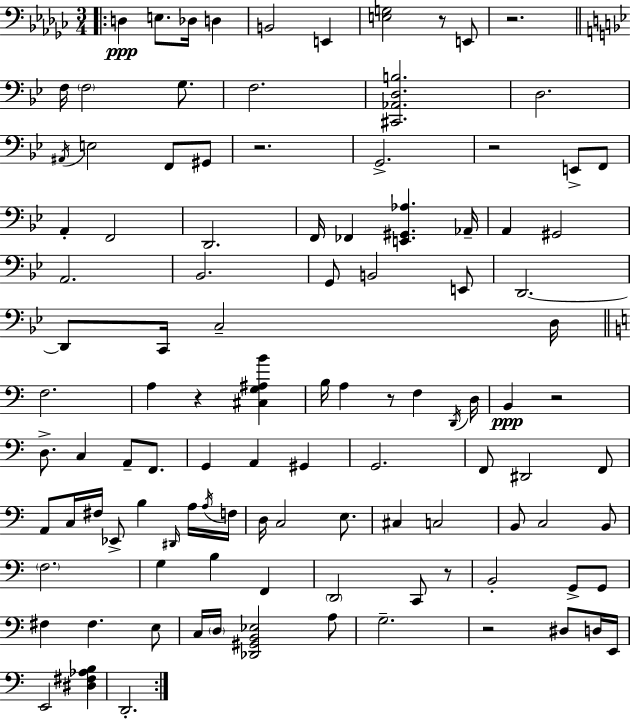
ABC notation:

X:1
T:
M:3/4
L:1/8
K:Ebm clef=bass
|: !ppp!=D,2 =E,3/2 _D,/2 =D,2 | =B,,4 =E,,2 | [=E,=G,]4 z =E,, | z6 ||
K:Bb clef=bass
F,/2 F,4 G,3/2 | F,6 | [^C,,_A,,D,=B,]6 | D,6 |
{/^A,,/2} =E,4 F,, ^G,, | z6 | !accent!G,,6 | z4 !accent!=E,, F,, |
.A,,2 F,,4 | D,,6 | F,,/2 _F,,2 [=E,,^G,,_A,]3 !tenuto!_A,,/2 | A,,2 ^G,,4 |
A,,6 | B,,6 | G,, =B,,4 =E,, | D,,6- |
D,, C,,/2 !tenuto!C,4 D,/2 ||
K:C clef=bass
F,6 | A,2 z2 [^C,G,^A,B]2 | B,/2 A,2 z F,2 {/D,,/2} D,/2 | !ppp!B,,2 z4 |
!accent!D,3/2 C,2 !tenuto!A,, F,,3/2 | G,,2 A,,2 ^G,,2 | G,,6 | F,, ^D,,4 F,, |
A,, C,/2 ^F,/2 !accent!_E,, B,2 {^D,,/2} A,/2 {/A,/2} =F,/2 | D,/2 C,4 E,3/2 | ^C,2 =C,4 | B,, C,4 B,, |
F,6 | G,2 B,2 F,,2 | D,,4 C,, z | .B,,4 !accent!G,, G,, |
^F,2 ^F,3 E, | C,/2 D,/2 [_D,,^G,,B,,_E,]4 A, | !tenuto!G,6 | z4 ^D, =D,/2 E,,/2 |
E,,4 [^D,^F,_A,B,]2 | .D,,6 :|